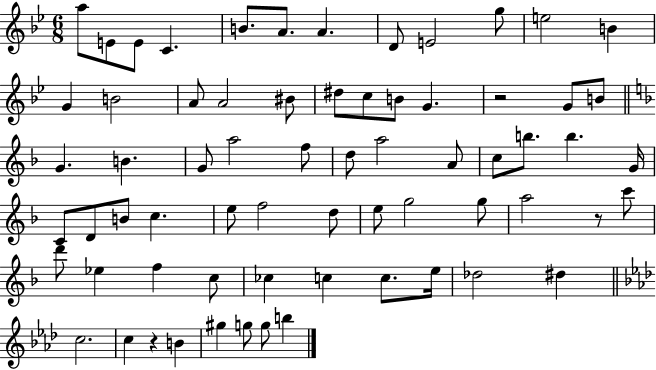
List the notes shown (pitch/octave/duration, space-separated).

A5/e E4/e E4/e C4/q. B4/e. A4/e. A4/q. D4/e E4/h G5/e E5/h B4/q G4/q B4/h A4/e A4/h B#4/e D#5/e C5/e B4/e G4/q. R/h G4/e B4/e G4/q. B4/q. G4/e A5/h F5/e D5/e A5/h A4/e C5/e B5/e. B5/q. G4/s C4/e D4/e B4/e C5/q. E5/e F5/h D5/e E5/e G5/h G5/e A5/h R/e C6/e D6/e Eb5/q F5/q C5/e Cb5/q C5/q C5/e. E5/s Db5/h D#5/q C5/h. C5/q R/q B4/q G#5/q G5/e G5/e B5/q